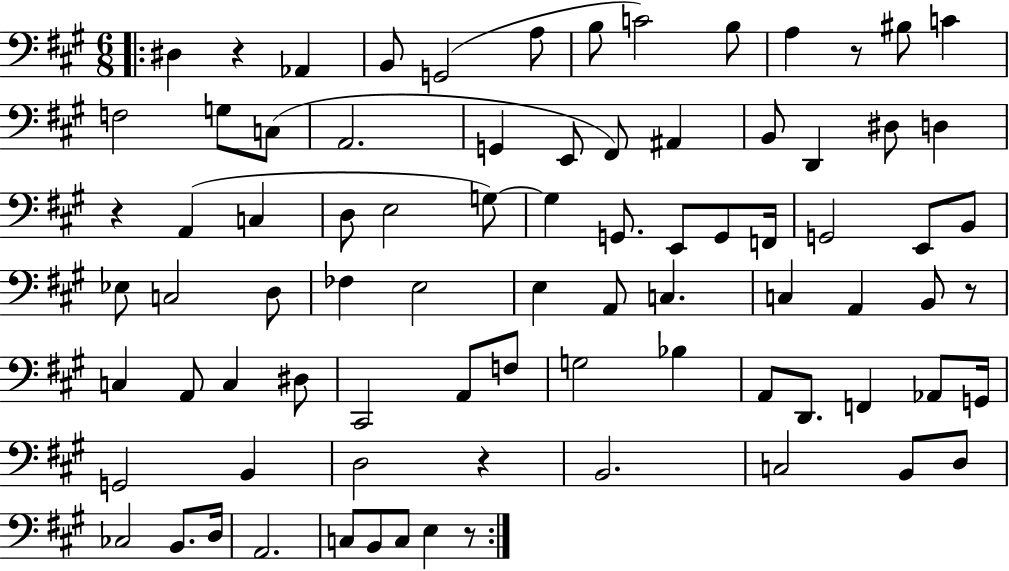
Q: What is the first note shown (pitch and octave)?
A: D#3